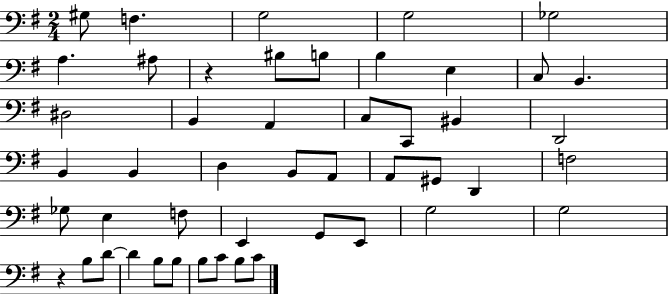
{
  \clef bass
  \numericTimeSignature
  \time 2/4
  \key g \major
  gis8 f4. | g2 | g2 | ges2 | \break a4. ais8 | r4 bis8 b8 | b4 e4 | c8 b,4. | \break dis2 | b,4 a,4 | c8 c,8 bis,4 | d,2 | \break b,4 b,4 | d4 b,8 a,8 | a,8 gis,8 d,4 | f2 | \break ges8 e4 f8 | e,4 g,8 e,8 | g2 | g2 | \break r4 b8 d'8~ | d'4 b8 b8 | b8 c'8 b8 c'8 | \bar "|."
}